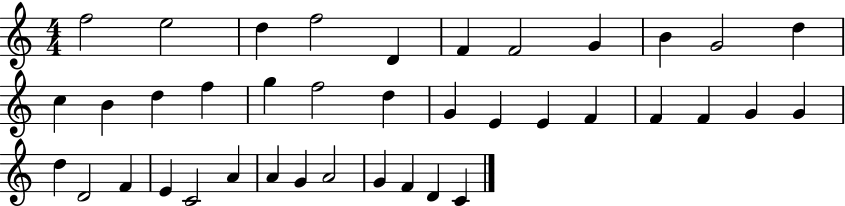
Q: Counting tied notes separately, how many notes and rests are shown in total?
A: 39